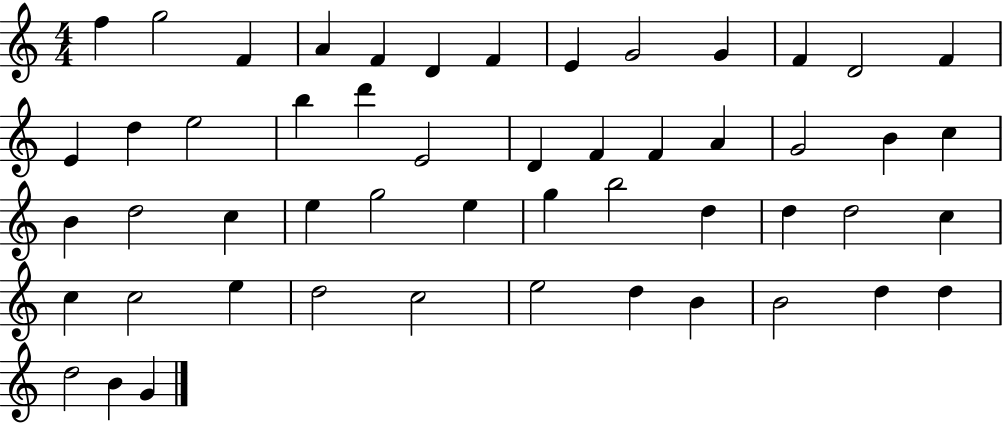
{
  \clef treble
  \numericTimeSignature
  \time 4/4
  \key c \major
  f''4 g''2 f'4 | a'4 f'4 d'4 f'4 | e'4 g'2 g'4 | f'4 d'2 f'4 | \break e'4 d''4 e''2 | b''4 d'''4 e'2 | d'4 f'4 f'4 a'4 | g'2 b'4 c''4 | \break b'4 d''2 c''4 | e''4 g''2 e''4 | g''4 b''2 d''4 | d''4 d''2 c''4 | \break c''4 c''2 e''4 | d''2 c''2 | e''2 d''4 b'4 | b'2 d''4 d''4 | \break d''2 b'4 g'4 | \bar "|."
}